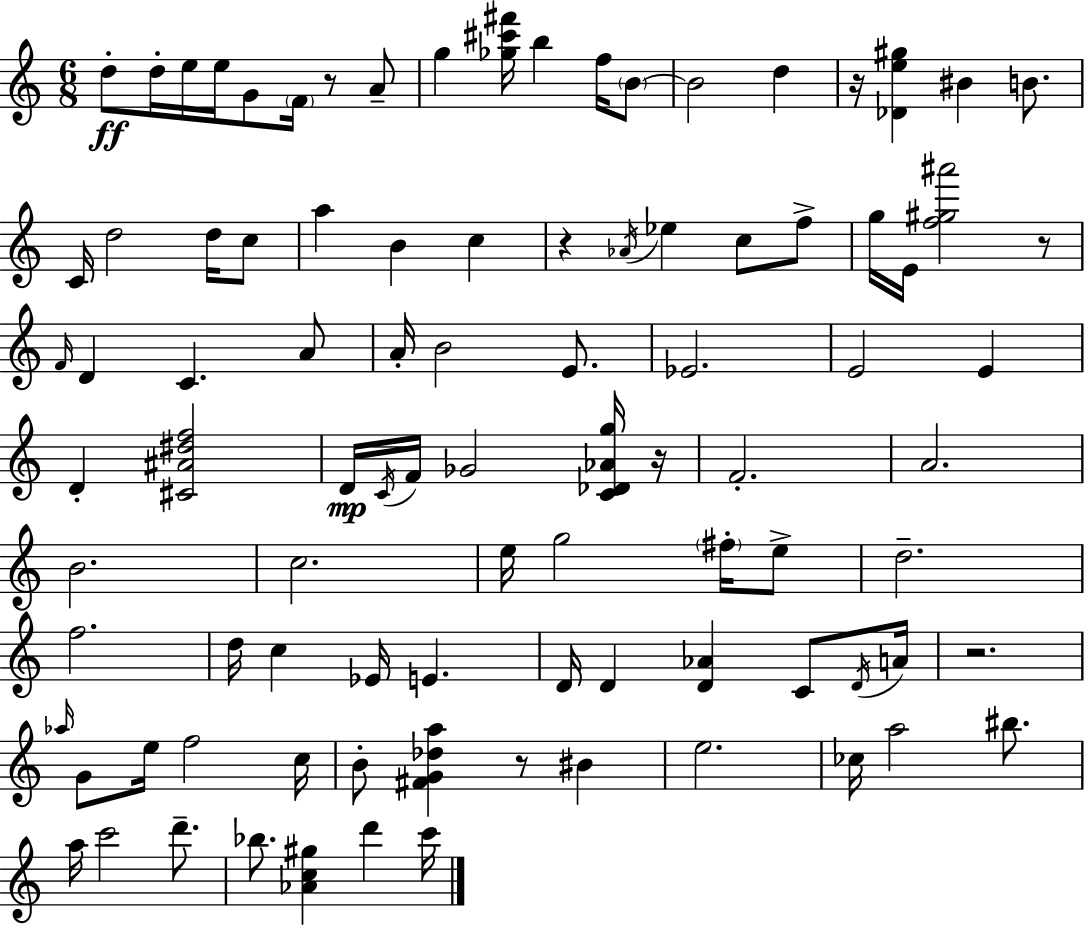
X:1
T:
M:6/8
L:1/8
K:C
!ff!.d .d/2 e/2 e/2 G F/2 z !tenuto!A | g2 [_g^c'^f']/2 b2 =f/2 B- | B4 d2 | z/2 [_De^g]2 ^B2 =B3/2 |
C/2 d4 d/2 c | a2 B2 c2 | z2 {/_A/2} _e2 c !accent!f | g/2 E/2 [f^g^a']4 z |
{F/2} D2 C3 A | .A/2 B4 E3/2 | _E6 | E4 E2 |
.D2 [^C^A^df]4 | !mp!D/2 {/C/2} F/2 _G4 [C_D_A=g]/2 z/2 | .F6 | A6 |
B6 | c6 | e/2 g4 .^f/2 !accent!e | !tenuto!d6 |
f6 | d/2 c2 _E/2 =E3 | D/2 D2 [D_A]2 C {/D/2} =A/2 | z6 |
{_a/2} G e/2 f4 c/2 | .B [^FG_da]2 z ^B2 | e6 | _c/2 a4 ^b3/2 |
a/2 c'4 !tenuto!d'3/2 | _b3/2 [_Ac^g]2 d'2 c'/2 |]